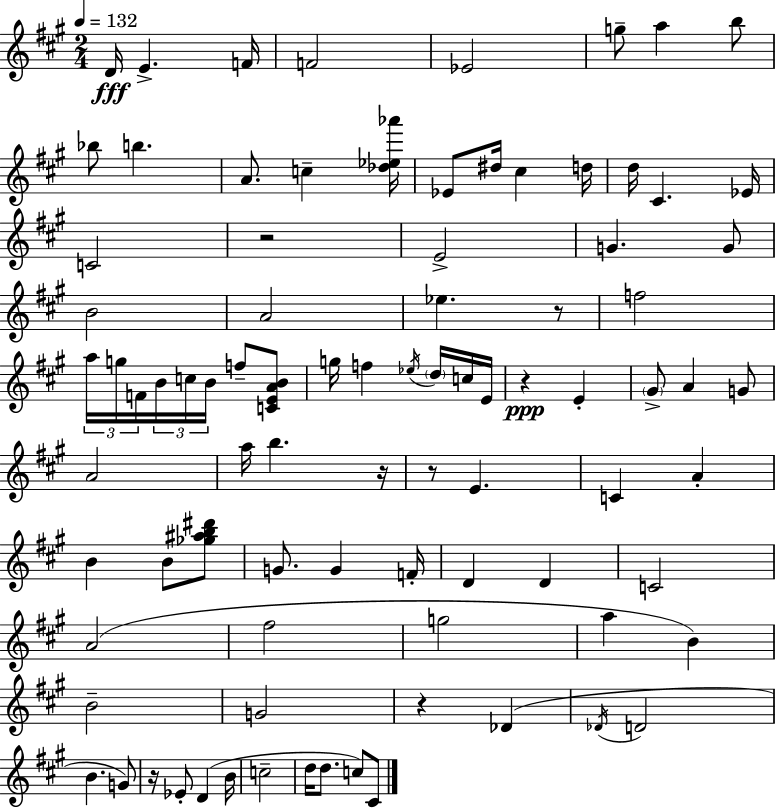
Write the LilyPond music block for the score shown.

{
  \clef treble
  \numericTimeSignature
  \time 2/4
  \key a \major
  \tempo 4 = 132
  d'16\fff e'4.-> f'16 | f'2 | ees'2 | g''8-- a''4 b''8 | \break bes''8 b''4. | a'8. c''4-- <des'' ees'' aes'''>16 | ees'8 dis''16 cis''4 d''16 | d''16 cis'4. ees'16 | \break c'2 | r2 | e'2-> | g'4. g'8 | \break b'2 | a'2 | ees''4. r8 | f''2 | \break \tuplet 3/2 { a''16 g''16 f'16 } \tuplet 3/2 { b'16 c''16 b'16 } f''8-- <c' e' a' b'>8 | g''16 f''4 \acciaccatura { ees''16 } \parenthesize d''16 c''16 e'16 | r4\ppp e'4-. | \parenthesize gis'8-> a'4 g'8 | \break a'2 | a''16 b''4. r16 | r8 e'4. | c'4 a'4-. | \break b'4 b'8 <ges'' ais'' b'' dis'''>8 | g'8. g'4 f'16-. | d'4 d'4 | c'2 | \break a'2( | fis''2 | g''2 | a''4 b'4) | \break b'2-- | g'2 | r4 des'4( | \acciaccatura { des'16 } d'2 | \break b'4. g'8) | r16 ees'8-. d'4( b'16 | c''2-- | d''16 d''8. c''8) cis'8 | \break \bar "|."
}